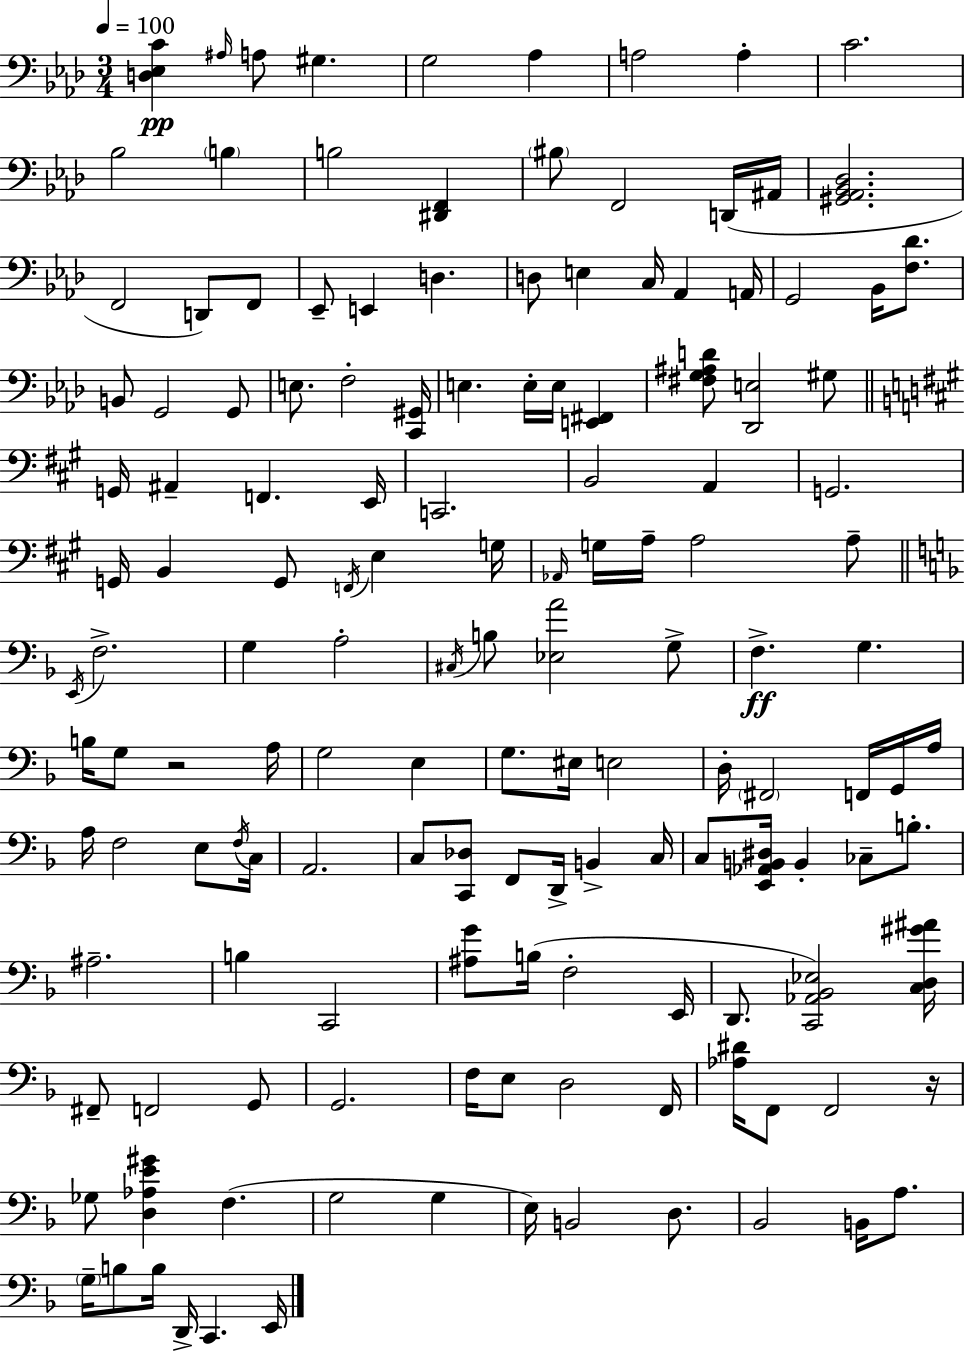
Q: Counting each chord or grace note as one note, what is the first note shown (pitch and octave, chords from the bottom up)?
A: [D3,Eb3,C4]